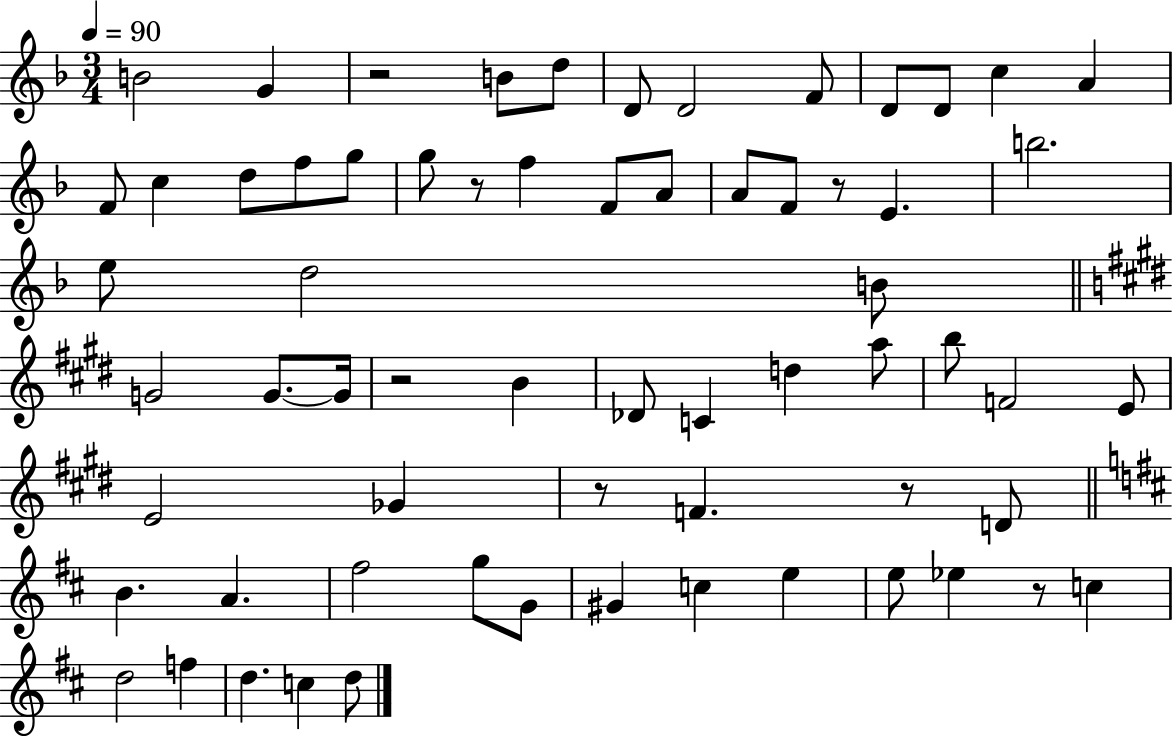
X:1
T:
M:3/4
L:1/8
Q:1/4=90
K:F
=B4 G2 | z4 =B d | D D4 F | D D c2 A2 |
F c2 d f g | g z f2 F A | A F z E3 | =b6 |
e d4 =B ||
K:E
=G4 =G3/2- =G/2 | z4 B2 | _D =C2 =d2 a | b =F4 E |
E4 _G2 | z =F3 z =D ||
K:D
B3 A3 | f4 g G | ^G2 =c2 e2 | e _e2 z =c2 |
d4 =f2 | d3 =c2 d |]